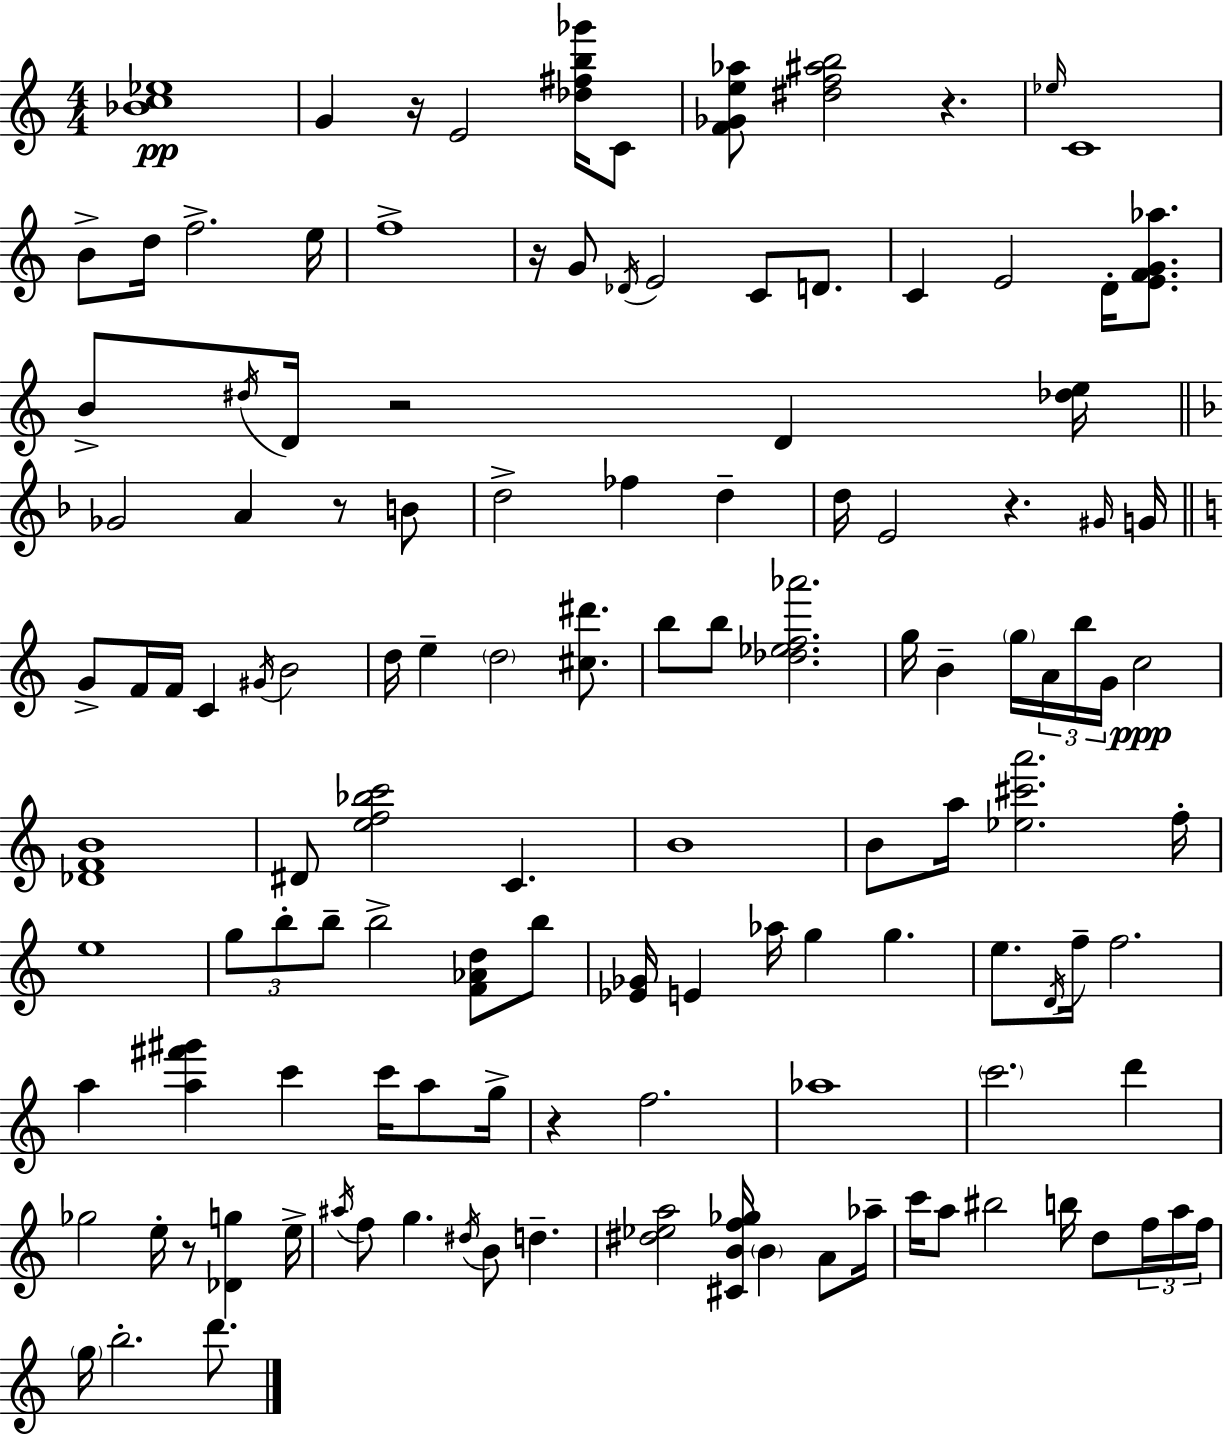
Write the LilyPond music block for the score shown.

{
  \clef treble
  \numericTimeSignature
  \time 4/4
  \key c \major
  <bes' c'' ees''>1\pp | g'4 r16 e'2 <des'' fis'' b'' ges'''>16 c'8 | <f' ges' e'' aes''>8 <dis'' f'' ais'' b''>2 r4. | \grace { ees''16 } c'1 | \break b'8-> d''16 f''2.-> e''16 | f''1-> | r16 g'8 \acciaccatura { des'16 } e'2 c'8 d'8. | c'4 e'2 d'16-. <e' f' g' aes''>8. | \break b'8-> \acciaccatura { dis''16 } d'16 r2 d'4 <des'' e''>16 | \bar "||" \break \key f \major ges'2 a'4 r8 b'8 | d''2-> fes''4 d''4-- | d''16 e'2 r4. \grace { gis'16 } g'16 | \bar "||" \break \key c \major g'8-> f'16 f'16 c'4 \acciaccatura { gis'16 } b'2 | d''16 e''4-- \parenthesize d''2 <cis'' dis'''>8. | b''8 b''8 <des'' ees'' f'' aes'''>2. | g''16 b'4-- \parenthesize g''16 \tuplet 3/2 { a'16 b''16 g'16 } c''2\ppp | \break <des' f' b'>1 | dis'8 <e'' f'' bes'' c'''>2 c'4. | b'1 | b'8 a''16 <ees'' cis''' a'''>2. f''16-. | \break e''1 | \tuplet 3/2 { g''8 b''8-. b''8-- } b''2-> <f' aes' d''>8 b''8 | <ees' ges'>16 e'4 aes''16 g''4 g''4. | e''8. \acciaccatura { d'16 } f''16-- f''2. | \break a''4 <a'' fis''' gis'''>4 c'''4 c'''16 a''8 g''16-> | r4 f''2. | aes''1 | \parenthesize c'''2. d'''4 | \break ges''2 e''16-. r8 <des' g''>4 e''16-> | \acciaccatura { ais''16 } f''8 g''4. \acciaccatura { dis''16 } b'8 d''4.-- | <dis'' ees'' a''>2 <cis' b' f'' ges''>16 \parenthesize b'4 a'8 aes''16-- | c'''16 a''8 bis''2 b''16 d''8 \tuplet 3/2 { f''16 a''16 f''16 } | \break \parenthesize g''16 b''2.-. d'''8. | \bar "|."
}